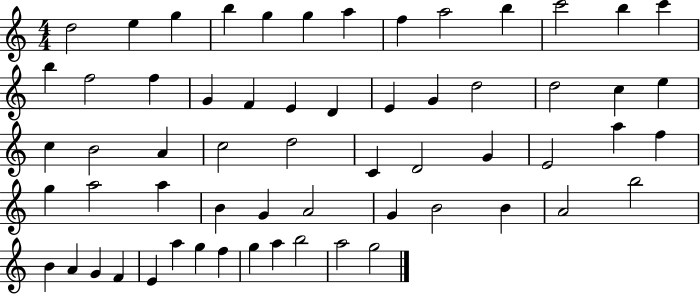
D5/h E5/q G5/q B5/q G5/q G5/q A5/q F5/q A5/h B5/q C6/h B5/q C6/q B5/q F5/h F5/q G4/q F4/q E4/q D4/q E4/q G4/q D5/h D5/h C5/q E5/q C5/q B4/h A4/q C5/h D5/h C4/q D4/h G4/q E4/h A5/q F5/q G5/q A5/h A5/q B4/q G4/q A4/h G4/q B4/h B4/q A4/h B5/h B4/q A4/q G4/q F4/q E4/q A5/q G5/q F5/q G5/q A5/q B5/h A5/h G5/h